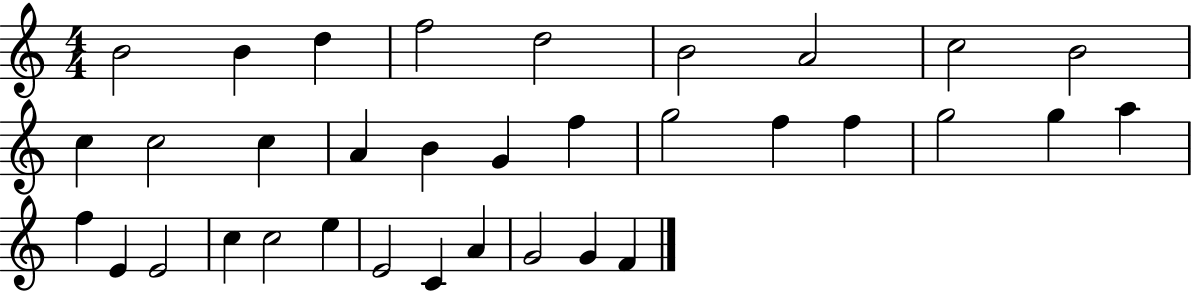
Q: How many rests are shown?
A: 0